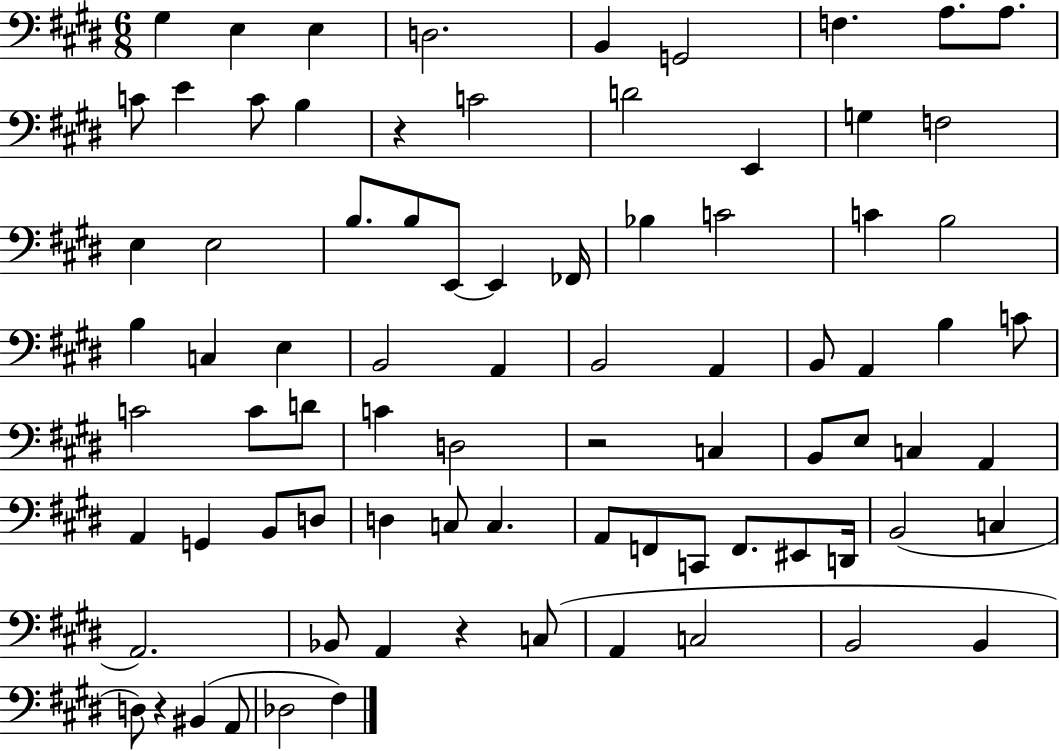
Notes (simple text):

G#3/q E3/q E3/q D3/h. B2/q G2/h F3/q. A3/e. A3/e. C4/e E4/q C4/e B3/q R/q C4/h D4/h E2/q G3/q F3/h E3/q E3/h B3/e. B3/e E2/e E2/q Fb2/s Bb3/q C4/h C4/q B3/h B3/q C3/q E3/q B2/h A2/q B2/h A2/q B2/e A2/q B3/q C4/e C4/h C4/e D4/e C4/q D3/h R/h C3/q B2/e E3/e C3/q A2/q A2/q G2/q B2/e D3/e D3/q C3/e C3/q. A2/e F2/e C2/e F2/e. E#2/e D2/s B2/h C3/q A2/h. Bb2/e A2/q R/q C3/e A2/q C3/h B2/h B2/q D3/e R/q B#2/q A2/e Db3/h F#3/q